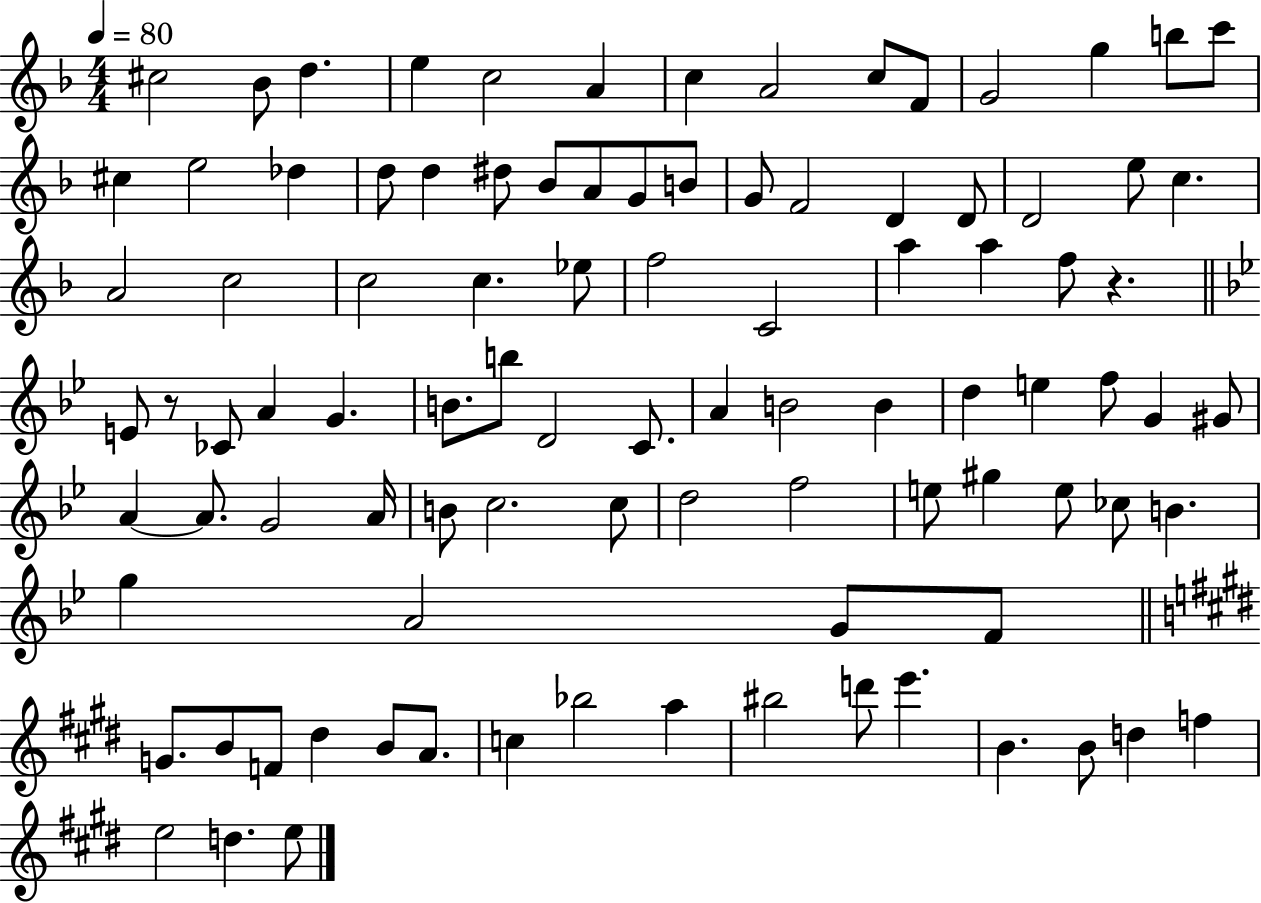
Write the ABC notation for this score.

X:1
T:
M:4/4
L:1/8
Q:1/4=80
K:F
^c4 B d3 | e2 c4 A2 | c2 A4 c F | G4 g2 =b c' |
^c2 e4 _d2 | d d2 ^d B A G =B | G F4 D2 D | D4 e c3 |
A4 c4 | c4 c3 _e | f4 C4 | a2 a2 f z3 ||
K:Bb
=E z _C A2 G3 | =B3/2 =b D4 C3/2 | A2 =B4 =B2 | d2 =e2 f G2 ^G |
A2- A3/2 G4 A/2 | =B c6 c | d4 f4 | =e ^g2 =e _c =B3 |
g2 A4 G F ||
K:E
=G3/2 B =F d2 B A3/2 | =c2 _b4 a2 | ^b4 =d' e'3 | B3 B =d2 =f2 |
e4 =d3 e |]